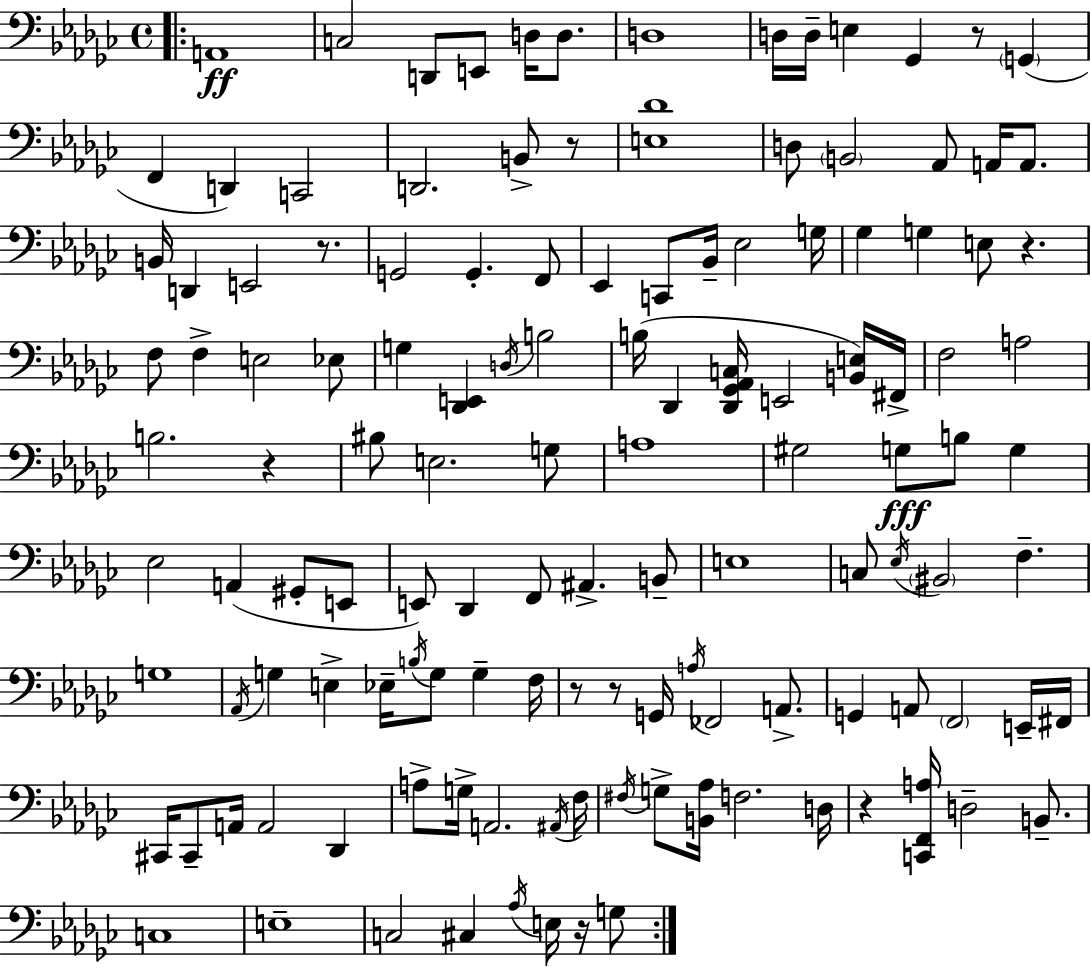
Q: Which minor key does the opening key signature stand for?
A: Eb minor